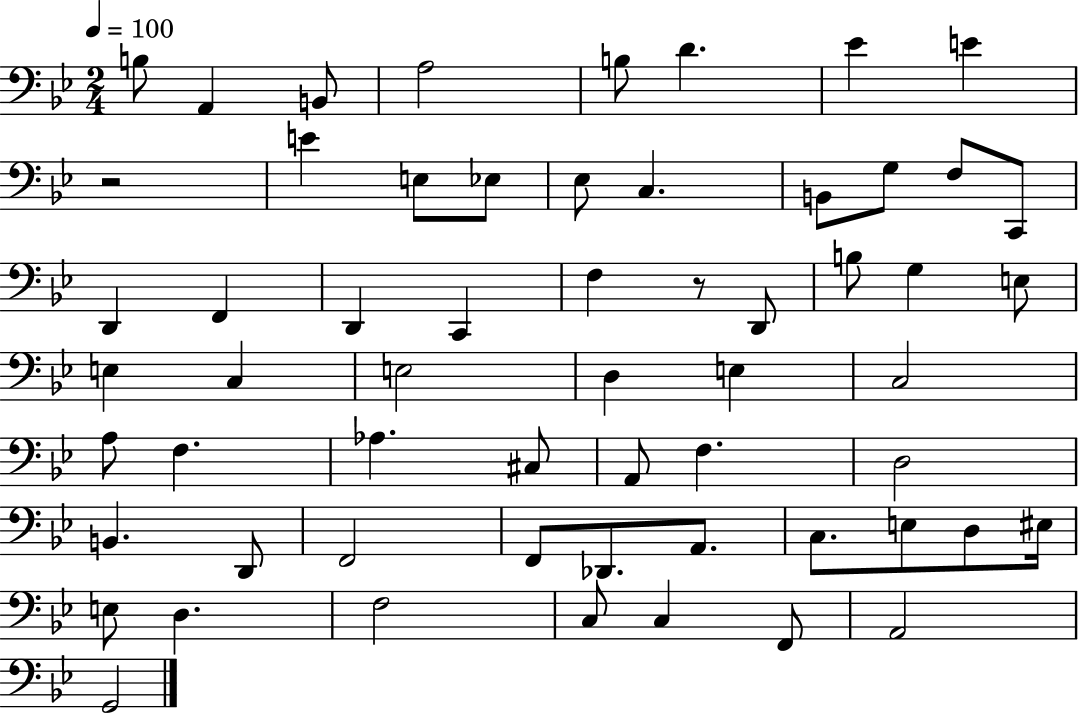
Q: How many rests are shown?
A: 2